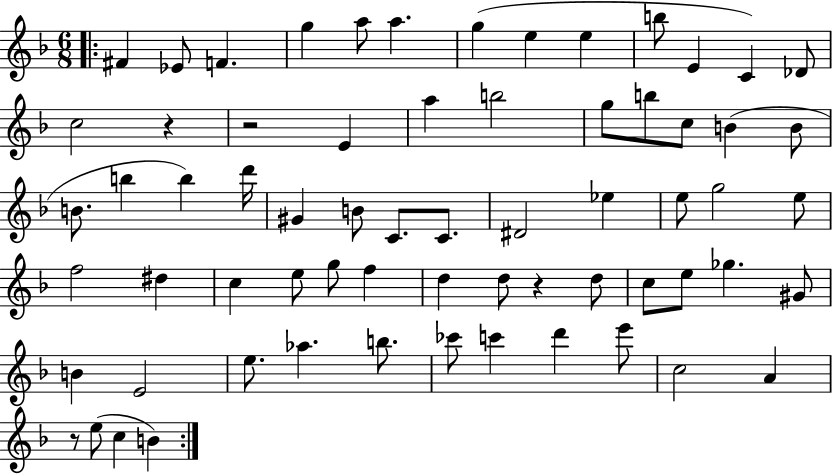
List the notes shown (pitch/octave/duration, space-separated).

F#4/q Eb4/e F4/q. G5/q A5/e A5/q. G5/q E5/q E5/q B5/e E4/q C4/q Db4/e C5/h R/q R/h E4/q A5/q B5/h G5/e B5/e C5/e B4/q B4/e B4/e. B5/q B5/q D6/s G#4/q B4/e C4/e. C4/e. D#4/h Eb5/q E5/e G5/h E5/e F5/h D#5/q C5/q E5/e G5/e F5/q D5/q D5/e R/q D5/e C5/e E5/e Gb5/q. G#4/e B4/q E4/h E5/e. Ab5/q. B5/e. Cb6/e C6/q D6/q E6/e C5/h A4/q R/e E5/e C5/q B4/q